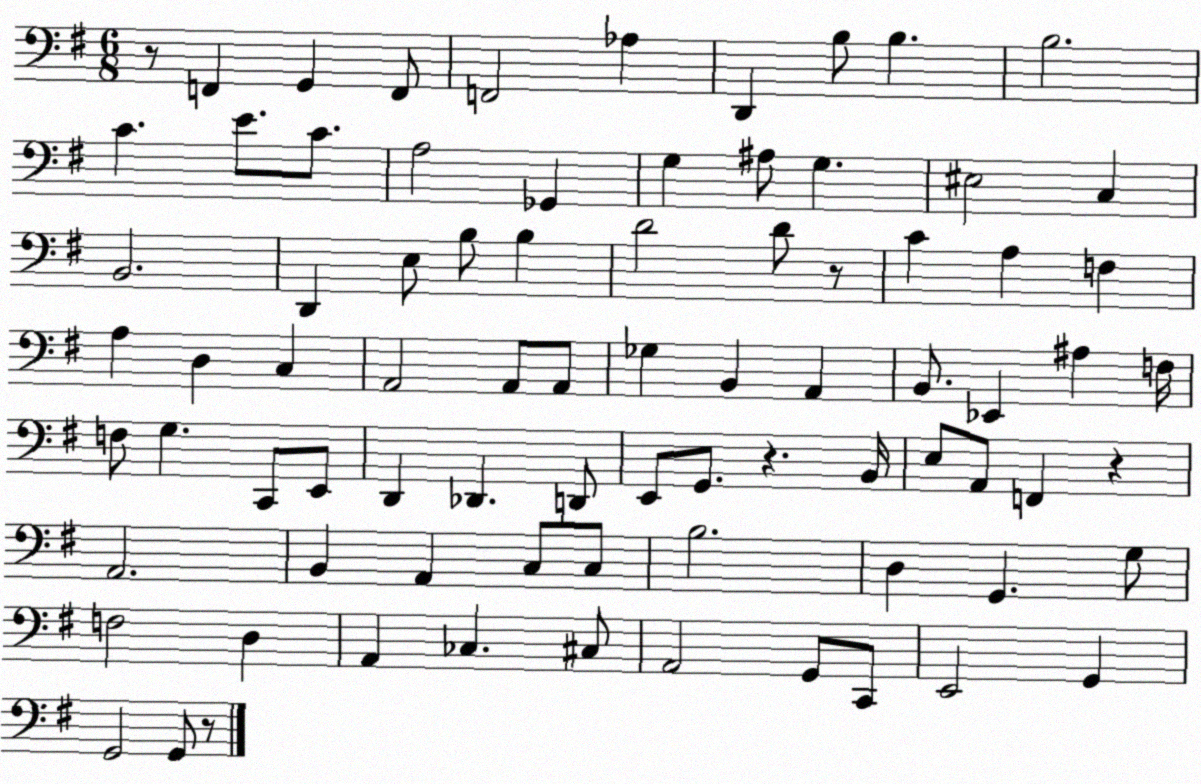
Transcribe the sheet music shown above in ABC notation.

X:1
T:
M:6/8
L:1/8
K:G clef=bass
z =F,,2 G,,2 =F,, | =F,,4 _A,2 | D,,2 B, B,3 | B,6 |
C3 E3/2 C3/2 | A,4 _G,,2 | G,2 ^A, G,3 | ^E,4 C,2 |
B,,6 | D,,2 E, B, B,2 | D4 D z | C2 A,2 =F,2 |
A,2 D,2 C,2 | A,,4 A,, A,, | _G,2 B,,2 A,,2 | B,,3/2 _E,,2 ^A,2 =F,/2 |
=F, G,3 C,, E,, | D,,2 _D,,3 =D,, | E,, G,,3/2 z3 B,,/2 | E, A,, =F,,2 z2 |
A,,6 | B,,2 A,,2 C, C, | B,6 | D,2 G,,3 G, |
=F,4 D,2 | A,,2 _C,3 ^C, | A,,4 G,, C,, | E,,4 G,,2 |
G,,4 G,, z |]